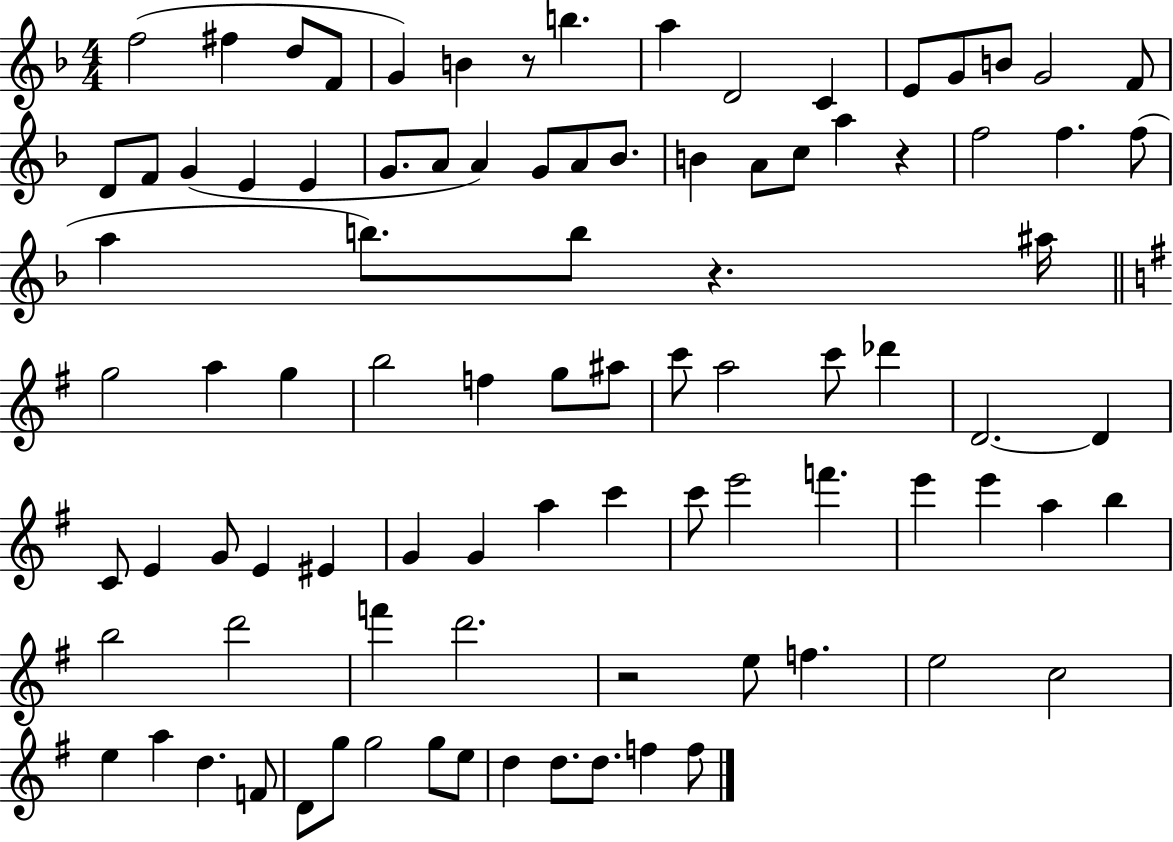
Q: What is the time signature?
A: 4/4